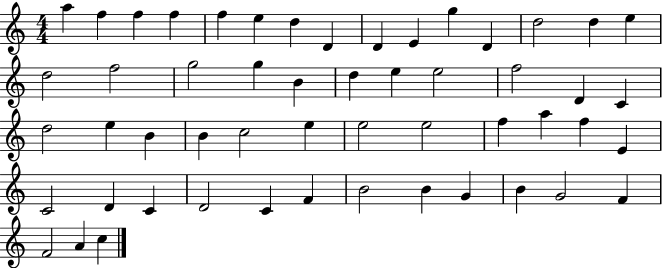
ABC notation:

X:1
T:
M:4/4
L:1/8
K:C
a2 f2 f2 f2 | f2 e2 d2 D2 | D2 E2 g2 D2 | d4 d2 e2 |
d4 f4 | g4 g2 B2 | d2 e2 e4 | f4 D2 C2 |
d4 e2 B2 | B2 c4 e2 | e4 e4 | f2 a2 f2 E2 |
C4 D2 C2 | D4 C2 F2 | B4 B2 G2 | B2 G4 F2 |
F4 A2 c2 |]